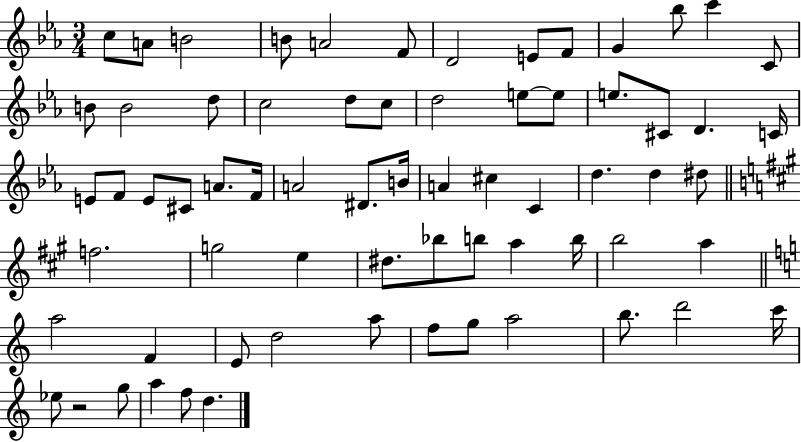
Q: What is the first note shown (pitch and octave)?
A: C5